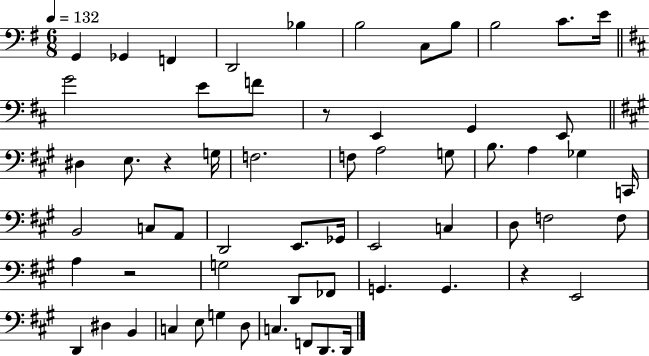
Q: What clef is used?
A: bass